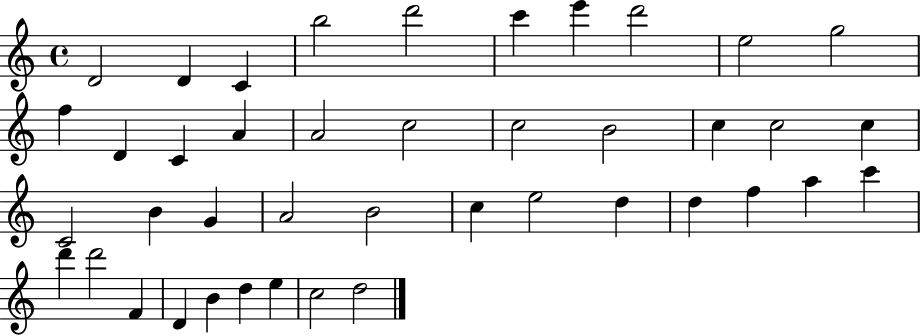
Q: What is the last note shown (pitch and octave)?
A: D5